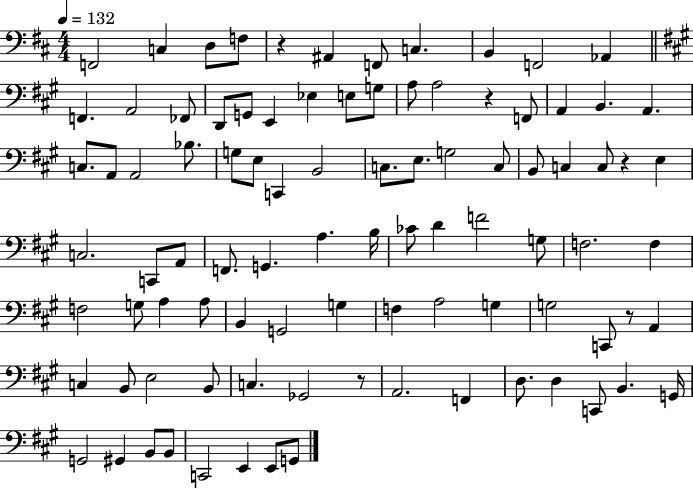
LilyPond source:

{
  \clef bass
  \numericTimeSignature
  \time 4/4
  \key d \major
  \tempo 4 = 132
  f,2 c4 d8 f8 | r4 ais,4 f,8 c4. | b,4 f,2 aes,4 | \bar "||" \break \key a \major f,4. a,2 fes,8 | d,8 g,8 e,4 ees4 e8 g8 | a8 a2 r4 f,8 | a,4 b,4. a,4. | \break c8. a,8 a,2 bes8. | g8 e8 c,4 b,2 | c8. e8. g2 c8 | b,8 c4 c8 r4 e4 | \break c2. c,8 a,8 | f,8. g,4. a4. b16 | ces'8 d'4 f'2 g8 | f2. f4 | \break f2 g8 a4 a8 | b,4 g,2 g4 | f4 a2 g4 | g2 c,8 r8 a,4 | \break c4 b,8 e2 b,8 | c4. ges,2 r8 | a,2. f,4 | d8. d4 c,8 b,4. g,16 | \break g,2 gis,4 b,8 b,8 | c,2 e,4 e,8 g,8 | \bar "|."
}